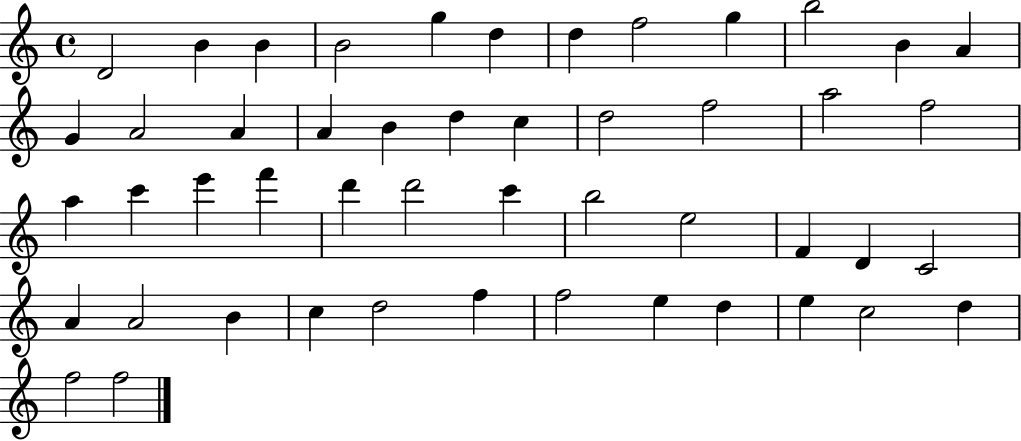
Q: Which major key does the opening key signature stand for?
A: C major